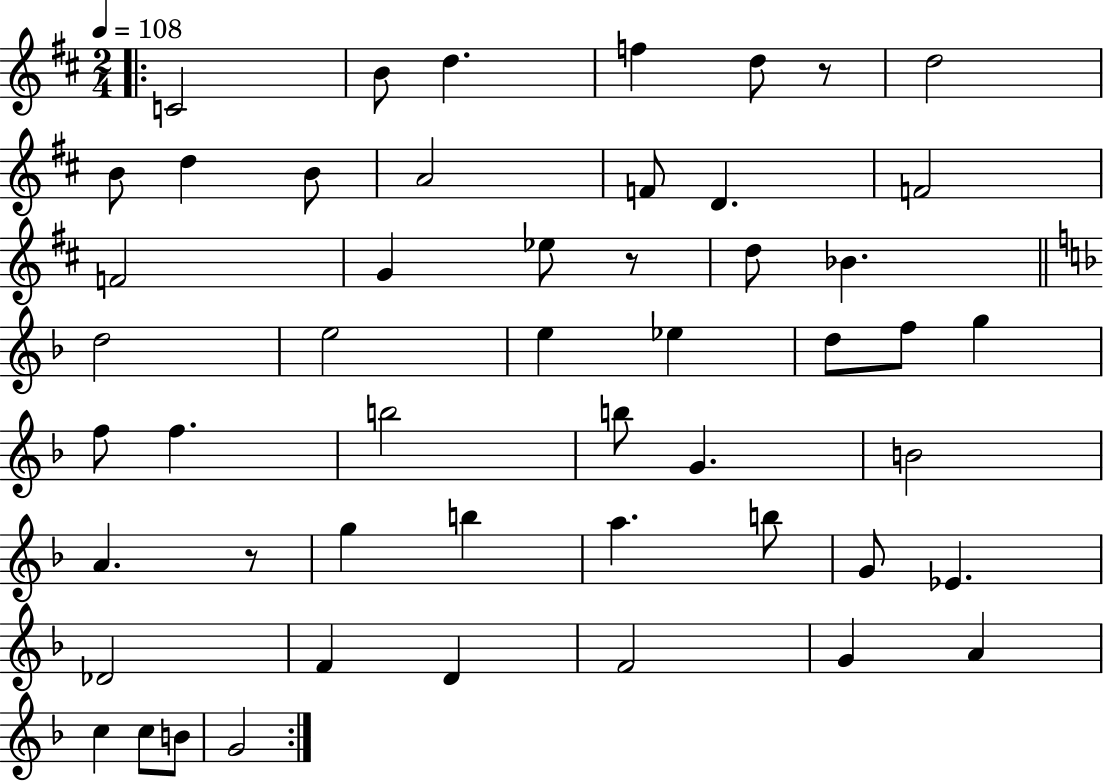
C4/h B4/e D5/q. F5/q D5/e R/e D5/h B4/e D5/q B4/e A4/h F4/e D4/q. F4/h F4/h G4/q Eb5/e R/e D5/e Bb4/q. D5/h E5/h E5/q Eb5/q D5/e F5/e G5/q F5/e F5/q. B5/h B5/e G4/q. B4/h A4/q. R/e G5/q B5/q A5/q. B5/e G4/e Eb4/q. Db4/h F4/q D4/q F4/h G4/q A4/q C5/q C5/e B4/e G4/h